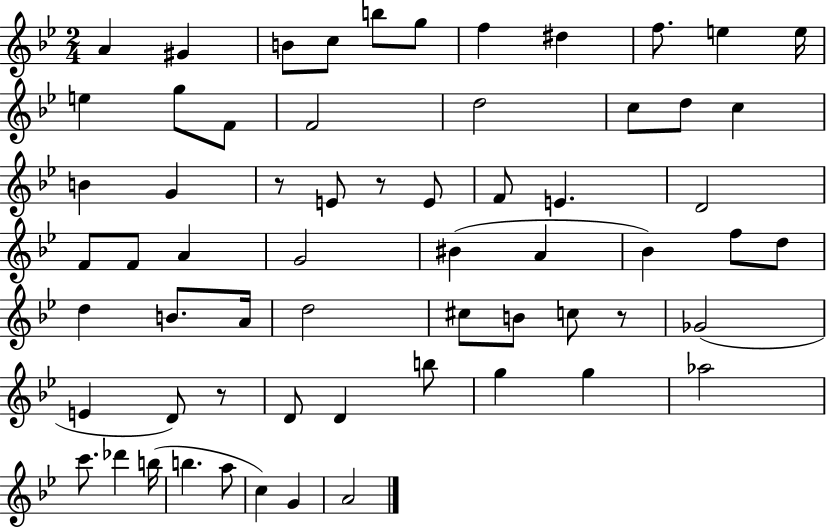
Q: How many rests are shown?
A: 4